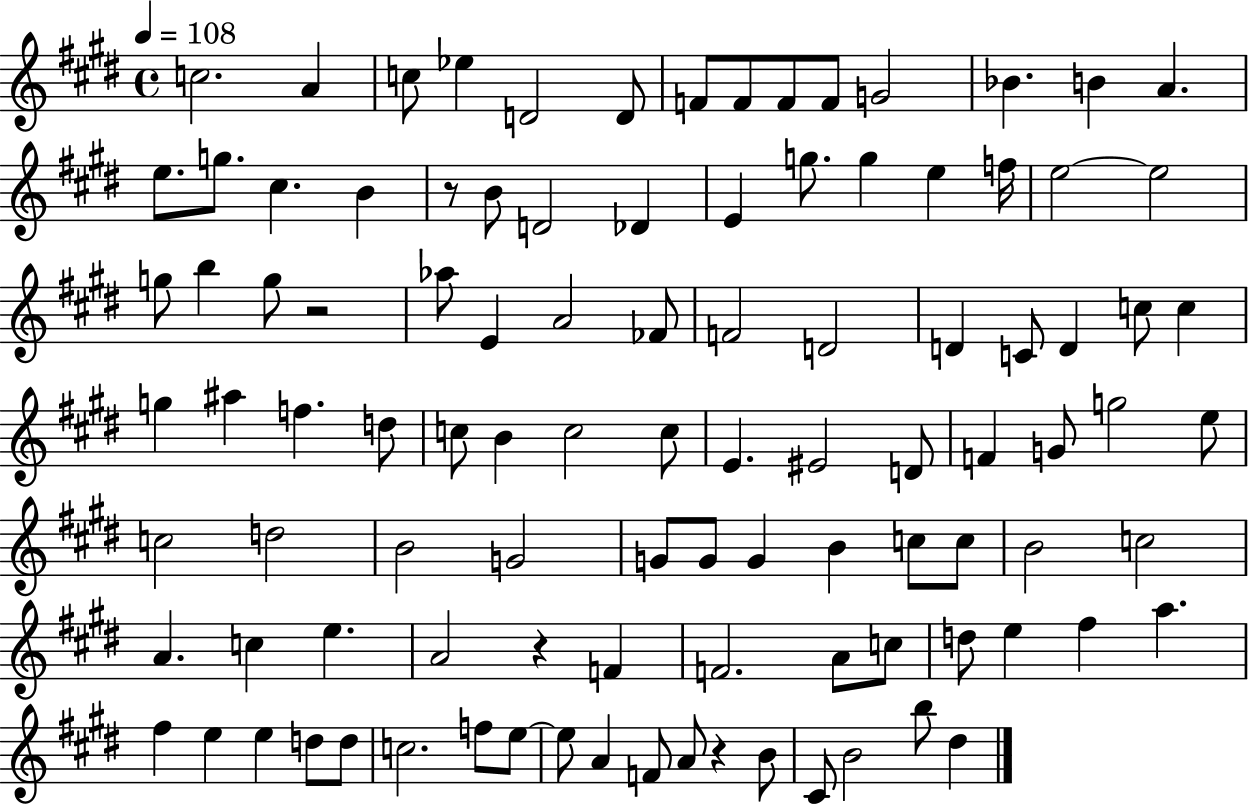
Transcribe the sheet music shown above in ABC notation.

X:1
T:
M:C
L:1/8
Q:1/4=108
K:E
=c6 A2 | =c _e2 =D4 =D | =F =F =F =F =G4 | _B3 =B2 A3 |
e3/2 =g3/2 c3 B2 | z B =D4 _D2 | E2 =g3/2 =g2 e2 =f/2 | e4- e4 |
=g b2 =g z4 | _a E2 =A4 _F | =F4 =D4 | =D2 =C =D2 =c =c2 |
=g2 ^a2 =f3 =d | =c B2 =c4 =c | E3 ^E4 =D | =F2 =G =g4 e |
=c4 =d4 | B4 =G4 | =G =G =G2 B2 =c =c | B4 =c4 |
A3 =c2 e3 | A4 z2 =F2 | =F6 A =c | =d e2 f2 a3 |
f2 e2 e2 =d =d | =c6 =f e- | e A2 =F A z2 B | C B4 b d2 |]